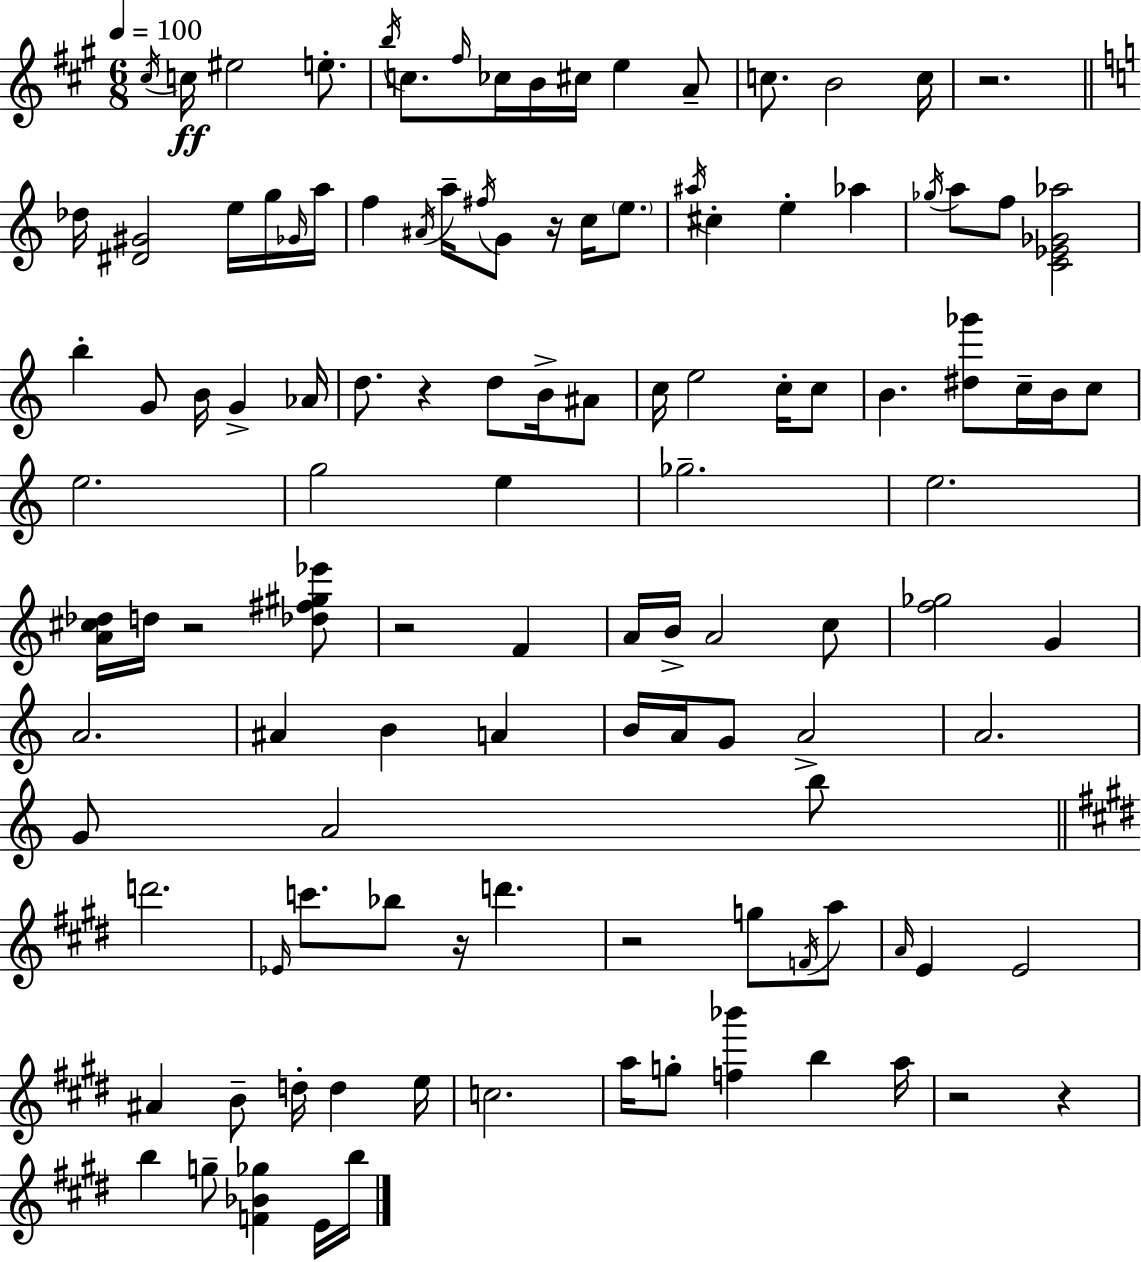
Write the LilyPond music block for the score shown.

{
  \clef treble
  \numericTimeSignature
  \time 6/8
  \key a \major
  \tempo 4 = 100
  \acciaccatura { cis''16 }\ff c''16 eis''2 e''8.-. | \acciaccatura { b''16 } c''8. \grace { fis''16 } ces''16 b'16 cis''16 e''4 a'8-- | c''8. b'2 c''16 | r2. | \break \bar "||" \break \key c \major des''16 <dis' gis'>2 e''16 g''16 \grace { ges'16 } a''16 | f''4 \acciaccatura { ais'16 } a''16-- \acciaccatura { fis''16 } g'8 r16 c''16 \parenthesize e''8. | \acciaccatura { ais''16 } cis''4-. e''4-. aes''4 | \acciaccatura { ges''16 } a''8 f''8 <c' ees' ges' aes''>2 | \break b''4-. g'8 b'16 g'4-> aes'16 | d''8. r4 d''8 b'16-> ais'8 | c''16 e''2 c''16-. c''8 | b'4. <dis'' ges'''>8 c''16-- b'16 c''8 | \break e''2. | g''2 e''4 | ges''2.-- | e''2. | \break <a' cis'' des''>16 d''16 r2 <des'' fis'' gis'' ees'''>8 | r2 f'4 | a'16 b'16-> a'2 c''8 | <f'' ges''>2 g'4 | \break a'2. | ais'4 b'4 a'4 | b'16 a'16 g'8 a'2-> | a'2. | \break g'8 a'2 b''8 | \bar "||" \break \key e \major d'''2. | \grace { ees'16 } c'''8. bes''8 r16 d'''4. | r2 g''8 \acciaccatura { f'16 } a''8 | \grace { a'16 } e'4 e'2 | \break ais'4 b'8-- d''16-. d''4 e''16 | c''2. | a''16 g''8-. <f'' bes'''>4 b''4 a''16 | r2 r4 | \break b''4 g''8-- <f' bes' ges''>4 e'16 b''16 | \bar "|."
}